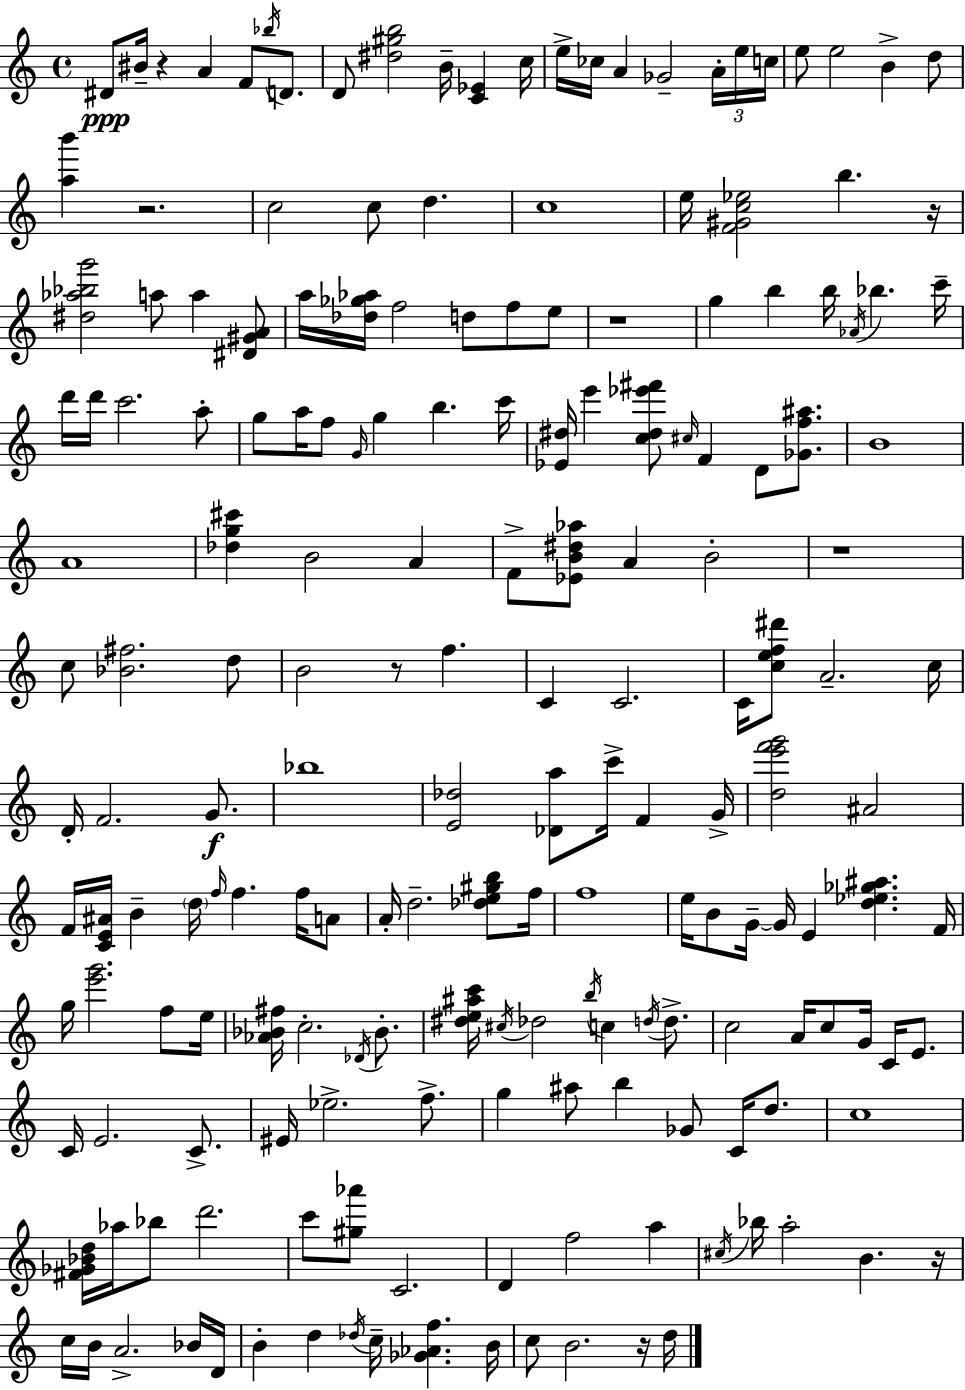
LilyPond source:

{
  \clef treble
  \time 4/4
  \defaultTimeSignature
  \key c \major
  dis'8\ppp bis'16-- r4 a'4 f'8 \acciaccatura { bes''16 } d'8. | d'8 <dis'' gis'' b''>2 b'16-- <c' ees'>4 c''16 | e''16-> ces''16 a'4 ges'2-- \tuplet 3/2 { a'16-. e''16 c''16 } | e''8 e''2 b'4-> d''8 | \break <a'' b'''>4 r2. | c''2 c''8 d''4. | c''1 | e''16 <f' gis' c'' ees''>2 b''4. r16 | \break <dis'' aes'' bes'' g'''>2 a''8 a''4 <dis' gis' a'>8 | a''16 <des'' ges'' aes''>16 f''2 d''8 f''8 e''8 | r1 | g''4 b''4 b''16 \acciaccatura { aes'16 } bes''4. c'''16-- | \break d'''16 d'''16 c'''2. a''8-. | g''8 a''16 f''8 \grace { g'16 } g''4 b''4. c'''16 | <ees' dis''>16 e'''4 <c'' dis'' ees''' fis'''>8 \grace { cis''16 } f'4 d'8 <ges' f'' ais''>8. | b'1 | \break a'1 | <des'' g'' cis'''>4 b'2 a'4 | f'8-> <ees' b' dis'' aes''>8 a'4 b'2-. | r1 | \break c''8 <bes' fis''>2. d''8 | b'2 r8 f''4. | c'4 c'2. | c'16 <c'' e'' f'' dis'''>8 a'2.-- c''16 | \break d'16-. f'2. g'8.\f | bes''1 | <e' des''>2 <des' a''>8 c'''16-> f'4 g'16-> | <d'' e''' f''' g'''>2 ais'2 | \break f'16 <c' e' ais'>16 b'4-- \parenthesize d''16 \grace { f''16 } f''4. f''16 a'8 | a'16-. d''2.-- <des'' e'' gis'' b''>8 f''16 | f''1 | e''16 b'8 g'16--~ g'16 e'4 <d'' ees'' ges'' ais''>4. f'16 | \break g''16 <e''' g'''>2. f''8 e''16 | <aes' bes' fis''>16 c''2.-. \acciaccatura { des'16 } bes'8.-. | <dis'' e'' ais'' c'''>16 \acciaccatura { cis''16 } des''2 \acciaccatura { b''16 } c''4 \acciaccatura { d''16 } d''8.-> | c''2 a'16 c''8 g'16 c'16 e'8. | \break c'16 e'2. c'8.-> | eis'16 ees''2.-> f''8.-> | g''4 ais''8 b''4 ges'8 c'16 d''8. | c''1 | \break <fis' ges' bes' d''>16 aes''16 bes''8 d'''2. | c'''8 <gis'' aes'''>8 c'2. | d'4 f''2 a''4 | \acciaccatura { cis''16 } bes''16 a''2-. b'4. r16 | \break c''16 b'16 a'2.-> bes'16 d'16 | b'4-. d''4 \acciaccatura { des''16 } c''16-- <ges' aes' f''>4. b'16 | c''8 b'2. r16 d''16 | \bar "|."
}